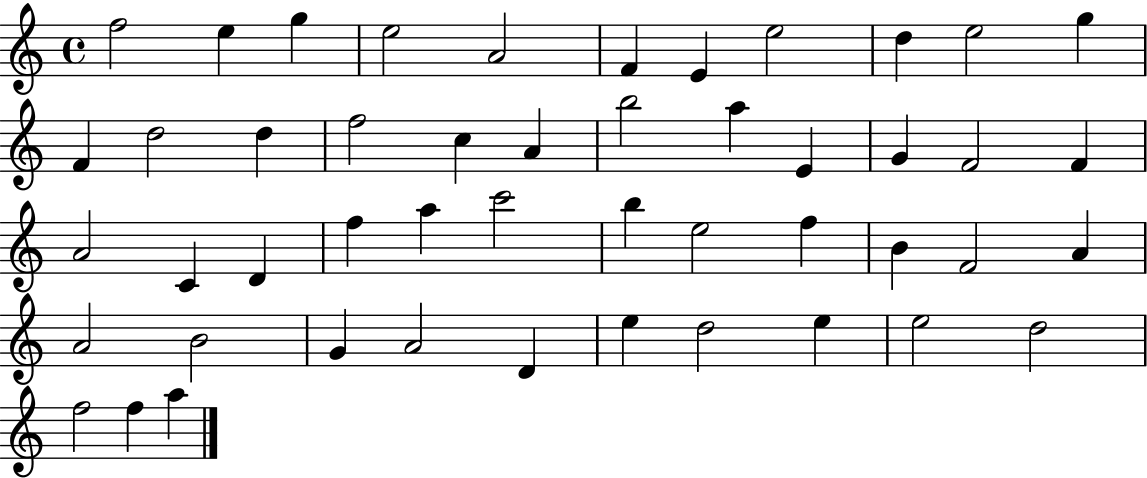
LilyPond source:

{
  \clef treble
  \time 4/4
  \defaultTimeSignature
  \key c \major
  f''2 e''4 g''4 | e''2 a'2 | f'4 e'4 e''2 | d''4 e''2 g''4 | \break f'4 d''2 d''4 | f''2 c''4 a'4 | b''2 a''4 e'4 | g'4 f'2 f'4 | \break a'2 c'4 d'4 | f''4 a''4 c'''2 | b''4 e''2 f''4 | b'4 f'2 a'4 | \break a'2 b'2 | g'4 a'2 d'4 | e''4 d''2 e''4 | e''2 d''2 | \break f''2 f''4 a''4 | \bar "|."
}